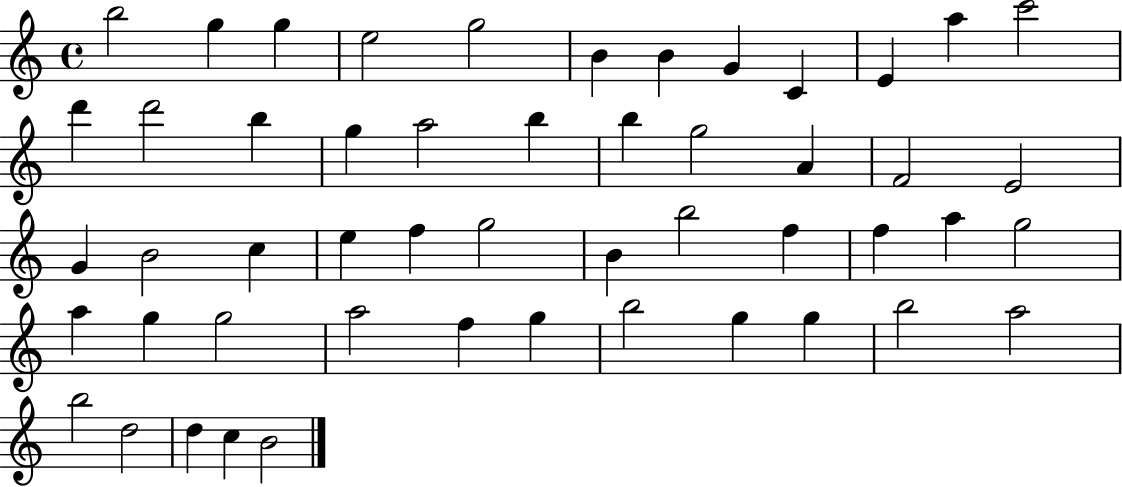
B5/h G5/q G5/q E5/h G5/h B4/q B4/q G4/q C4/q E4/q A5/q C6/h D6/q D6/h B5/q G5/q A5/h B5/q B5/q G5/h A4/q F4/h E4/h G4/q B4/h C5/q E5/q F5/q G5/h B4/q B5/h F5/q F5/q A5/q G5/h A5/q G5/q G5/h A5/h F5/q G5/q B5/h G5/q G5/q B5/h A5/h B5/h D5/h D5/q C5/q B4/h